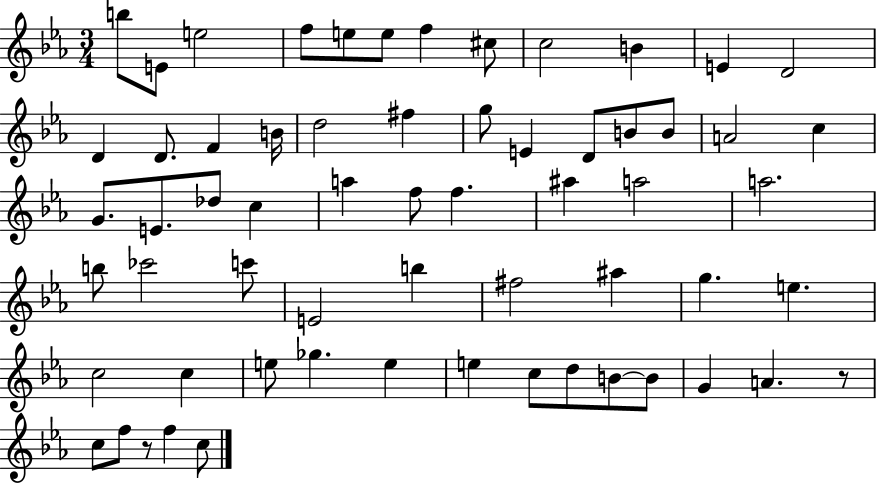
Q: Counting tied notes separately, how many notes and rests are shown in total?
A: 62